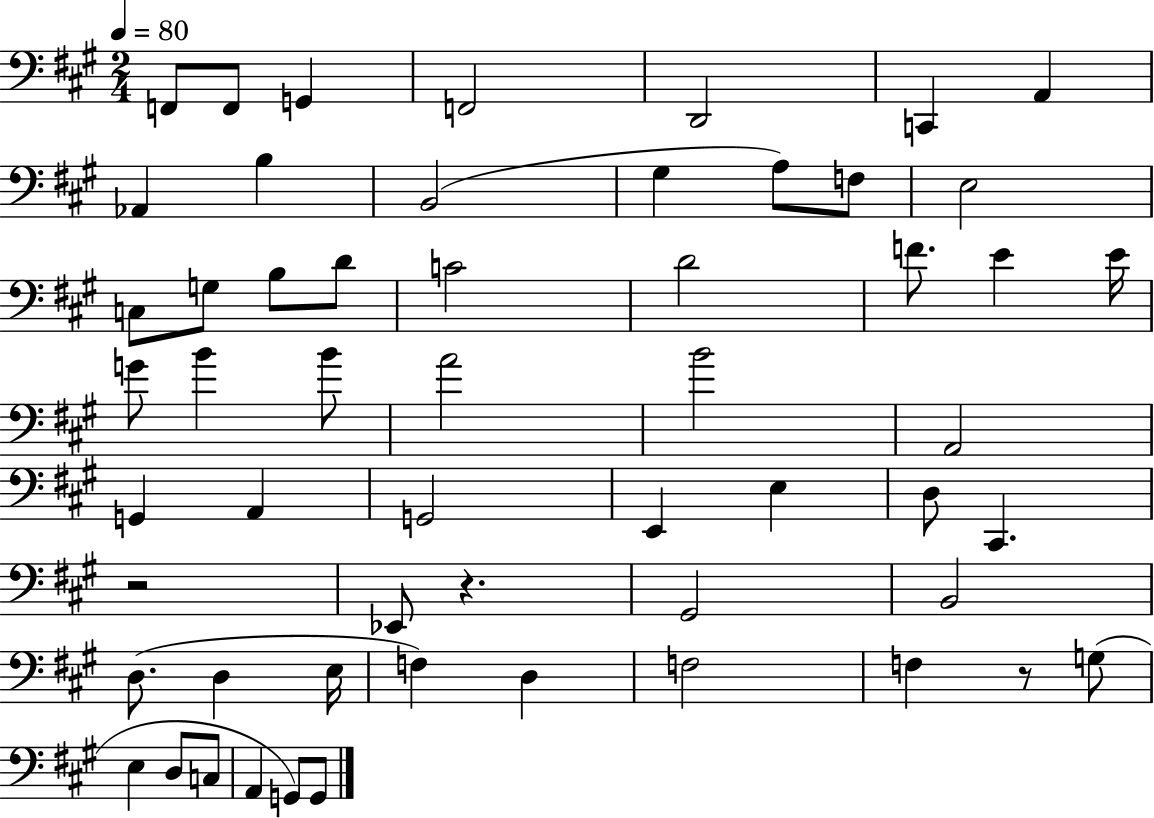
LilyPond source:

{
  \clef bass
  \numericTimeSignature
  \time 2/4
  \key a \major
  \tempo 4 = 80
  f,8 f,8 g,4 | f,2 | d,2 | c,4 a,4 | \break aes,4 b4 | b,2( | gis4 a8) f8 | e2 | \break c8 g8 b8 d'8 | c'2 | d'2 | f'8. e'4 e'16 | \break g'8 b'4 b'8 | a'2 | b'2 | a,2 | \break g,4 a,4 | g,2 | e,4 e4 | d8 cis,4. | \break r2 | ees,8 r4. | gis,2 | b,2 | \break d8.( d4 e16 | f4) d4 | f2 | f4 r8 g8( | \break e4 d8 c8 | a,4 g,8) g,8 | \bar "|."
}